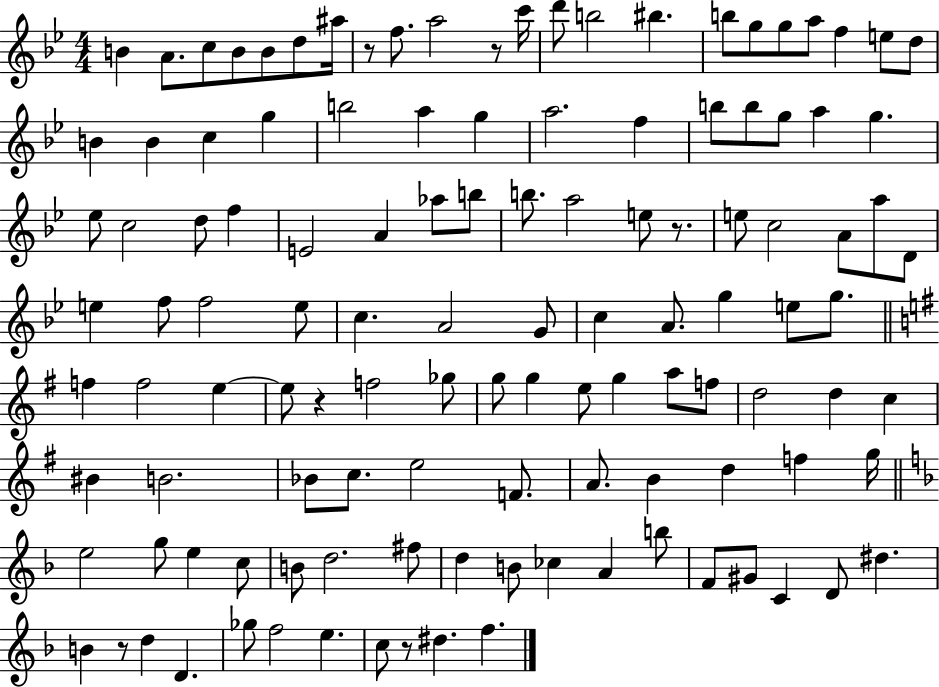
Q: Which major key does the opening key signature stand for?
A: Bb major